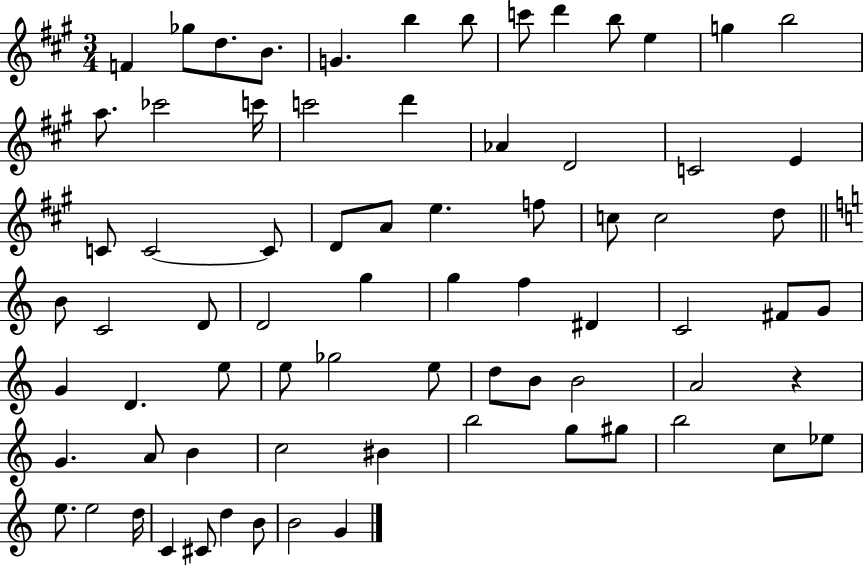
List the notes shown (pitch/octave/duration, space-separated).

F4/q Gb5/e D5/e. B4/e. G4/q. B5/q B5/e C6/e D6/q B5/e E5/q G5/q B5/h A5/e. Cb6/h C6/s C6/h D6/q Ab4/q D4/h C4/h E4/q C4/e C4/h C4/e D4/e A4/e E5/q. F5/e C5/e C5/h D5/e B4/e C4/h D4/e D4/h G5/q G5/q F5/q D#4/q C4/h F#4/e G4/e G4/q D4/q. E5/e E5/e Gb5/h E5/e D5/e B4/e B4/h A4/h R/q G4/q. A4/e B4/q C5/h B#4/q B5/h G5/e G#5/e B5/h C5/e Eb5/e E5/e. E5/h D5/s C4/q C#4/e D5/q B4/e B4/h G4/q